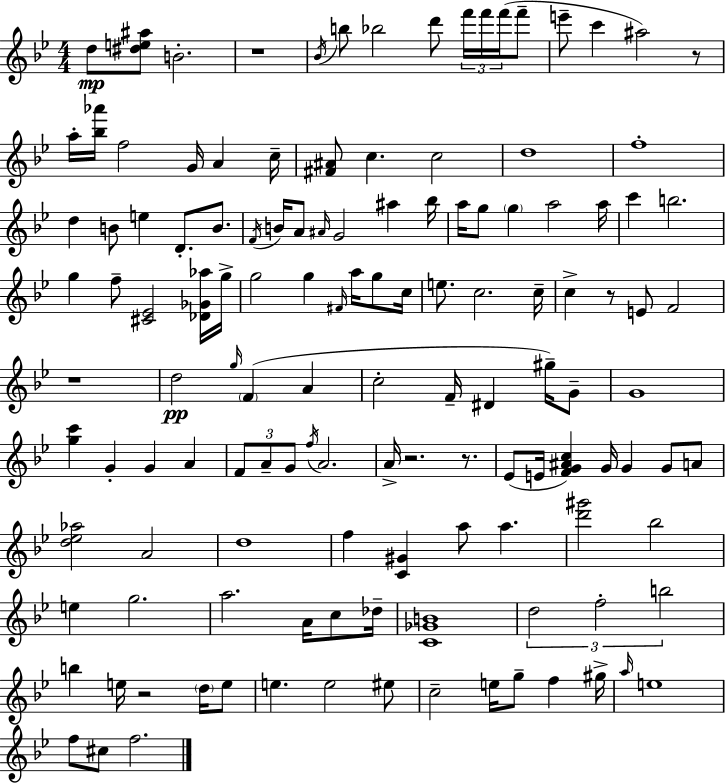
X:1
T:
M:4/4
L:1/8
K:Bb
!mp!d [^d=e^a] .=B6 | z8 | {/B/2} =b _b4 d' (3f'/2 f'/2 (f'/2 !tenuto!f' | !tenuto!=e' c'2 ^a4) z |
.a/2 [b_a']/2 f4 G/2 =A2 !tenuto!c/2 | [^F^A] c3 c4 | d8 | .f8 |
d2 =B =e2 .D3/2 =B3/2 | {/F/2} =B/2 A {^A/2} G4 ^a2 _b/2 | a/2 g g2 a4 a/2 | c'2 =b6 |
g2 !tenuto!f [^CE]4 [_D_G_a]/2 !accent!=g/2 | g4 g2 {^F/2} a/2 g c/2 | =e3/2 c6 !tenuto!c/2 | !accent!c2 z =E F4 |
z8 | !pp!d4 {g/2} (F2 A2 | .c4 !tenuto!F/2 ^D2 !tenuto!^g/2) !tenuto!=G | G8 |
[gc']2 .G2 G2 A2 | (3F !tenuto!A G {/f/2} A6 | !accent!A/2 z6 z3/2 | (E =E/2 [FG^Ac]2) G/2 G2 G =A |
[de_a]4 =A4 | d8 | f2 [C^G]2 a a3 | [d'^g']4 b4 |
=e2 g6 | a6 A/2 c !tenuto!_d/2 | [C_G=B]8 | (3d4 .f4 =b4 |
=b2 =e/2 z4 d/2 =e | =e3 =e4 ^e | !tenuto!c4 =e/2 !tenuto!g f2 !accent!^g/2 | {a/2} =e8 |
f ^c f6 |]